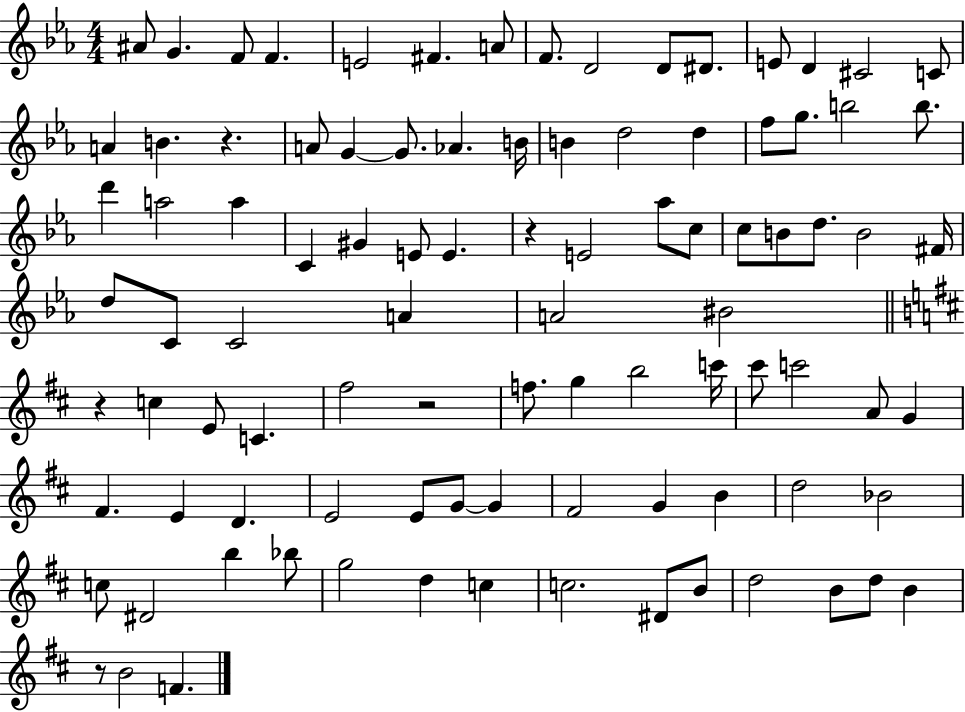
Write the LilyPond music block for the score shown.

{
  \clef treble
  \numericTimeSignature
  \time 4/4
  \key ees \major
  ais'8 g'4. f'8 f'4. | e'2 fis'4. a'8 | f'8. d'2 d'8 dis'8. | e'8 d'4 cis'2 c'8 | \break a'4 b'4. r4. | a'8 g'4~ g'8. aes'4. b'16 | b'4 d''2 d''4 | f''8 g''8. b''2 b''8. | \break d'''4 a''2 a''4 | c'4 gis'4 e'8 e'4. | r4 e'2 aes''8 c''8 | c''8 b'8 d''8. b'2 fis'16 | \break d''8 c'8 c'2 a'4 | a'2 bis'2 | \bar "||" \break \key b \minor r4 c''4 e'8 c'4. | fis''2 r2 | f''8. g''4 b''2 c'''16 | cis'''8 c'''2 a'8 g'4 | \break fis'4. e'4 d'4. | e'2 e'8 g'8~ g'4 | fis'2 g'4 b'4 | d''2 bes'2 | \break c''8 dis'2 b''4 bes''8 | g''2 d''4 c''4 | c''2. dis'8 b'8 | d''2 b'8 d''8 b'4 | \break r8 b'2 f'4. | \bar "|."
}